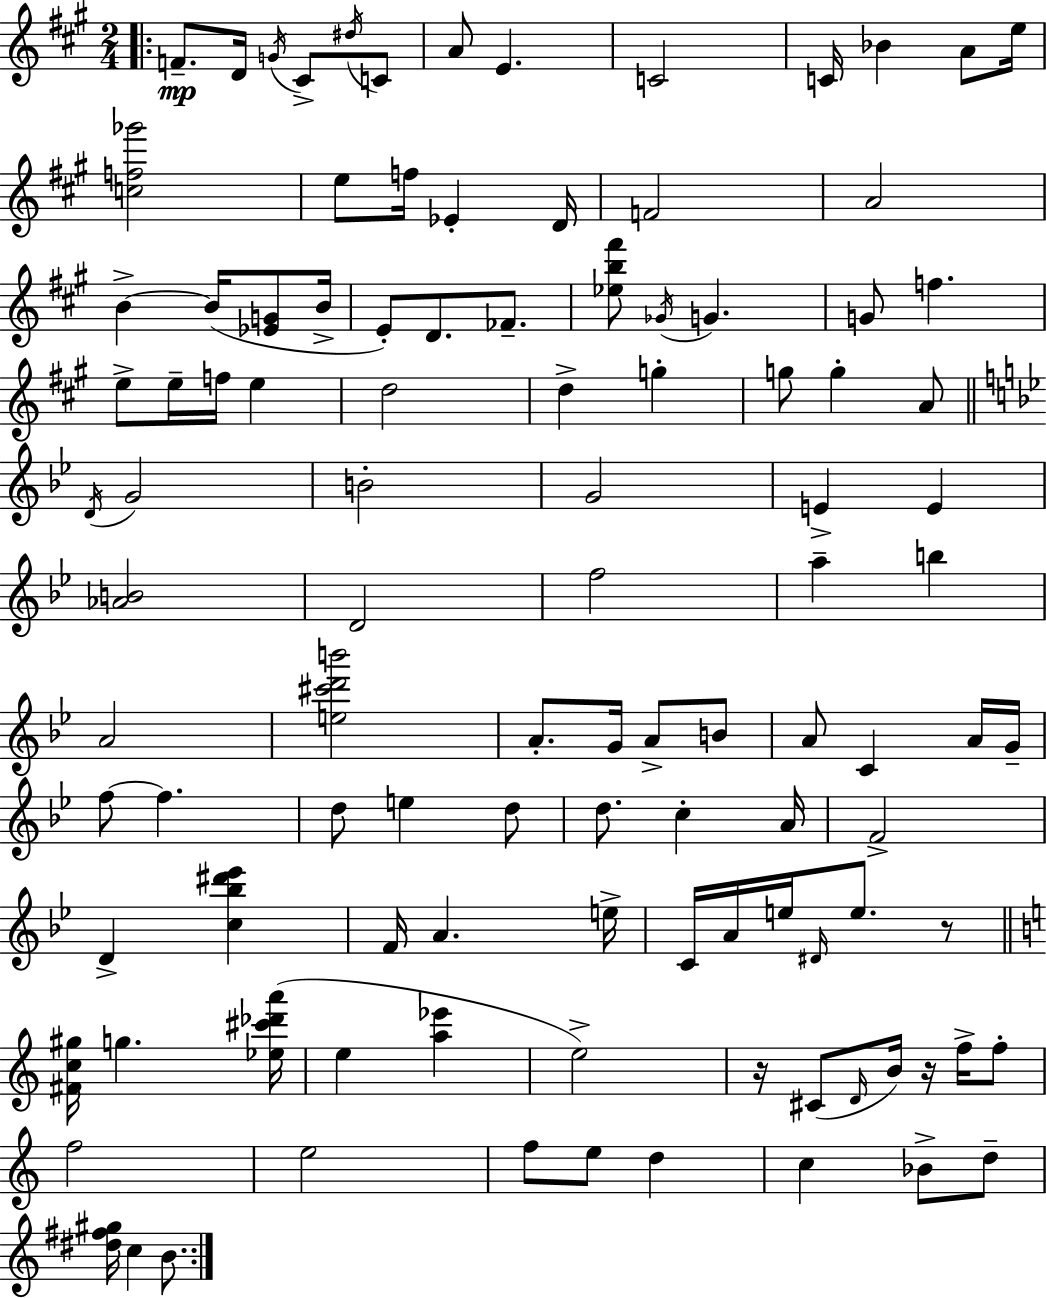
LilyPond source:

{
  \clef treble
  \numericTimeSignature
  \time 2/4
  \key a \major
  \repeat volta 2 { \bar ".|:" f'8.--\mp d'16 \acciaccatura { g'16 } cis'8-> \acciaccatura { dis''16 } c'8 | a'8 e'4. | c'2 | c'16 bes'4 a'8 e''16 | \break <c'' f'' ges'''>2 | e''8 f''16 ees'4-. d'16 | f'2 | a'2 | \break b'4->~ b'16( <ees' g'>8 b'16-> | e'8-.) d'8. fes'8.-- | <ees'' b'' fis'''>8 \acciaccatura { ges'16 } g'4. | g'8 f''4. | \break e''8-> e''16-- f''16 e''4 | d''2 | d''4-> g''4-. | g''8 g''4-. a'8 | \break \bar "||" \break \key bes \major \acciaccatura { d'16 } g'2 | b'2-. | g'2 | e'4-> e'4 | \break <aes' b'>2 | d'2 | f''2 | a''4-- b''4 | \break a'2 | <e'' cis''' d''' b'''>2 | a'8.-. g'16 a'8-> b'8 | a'8 c'4 a'16 g'16-- | \break f''8~ f''4. | d''8 e''4 d''8 | d''8. c''4-. a'16 | f'2-> | \break d'4-> <c'' bes'' dis''' ees'''>4 | f'16 a'4. e''16-> | c'16 a'16 e''16 \grace { dis'16 } e''8. r8 | \bar "||" \break \key c \major <fis' c'' gis''>16 g''4. <ees'' cis''' des''' a'''>16( | e''4 <a'' ees'''>4 | e''2->) | r16 cis'8( \grace { d'16 } b'16) r16 f''16-> f''8-. | \break f''2 | e''2 | f''8 e''8 d''4 | c''4 bes'8-> d''8-- | \break <dis'' fis'' gis''>16 c''4 b'8. | }
}